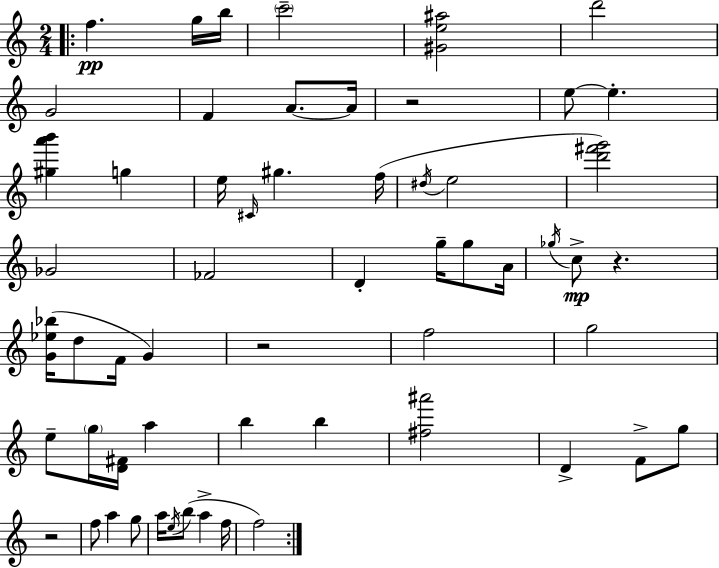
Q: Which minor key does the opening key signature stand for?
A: A minor